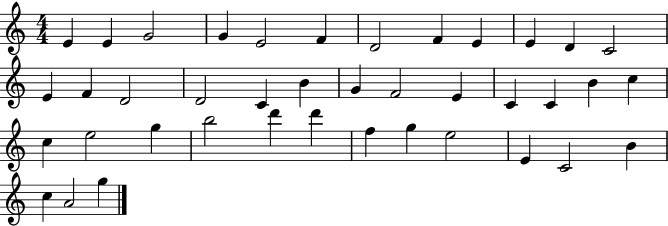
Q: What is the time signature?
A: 4/4